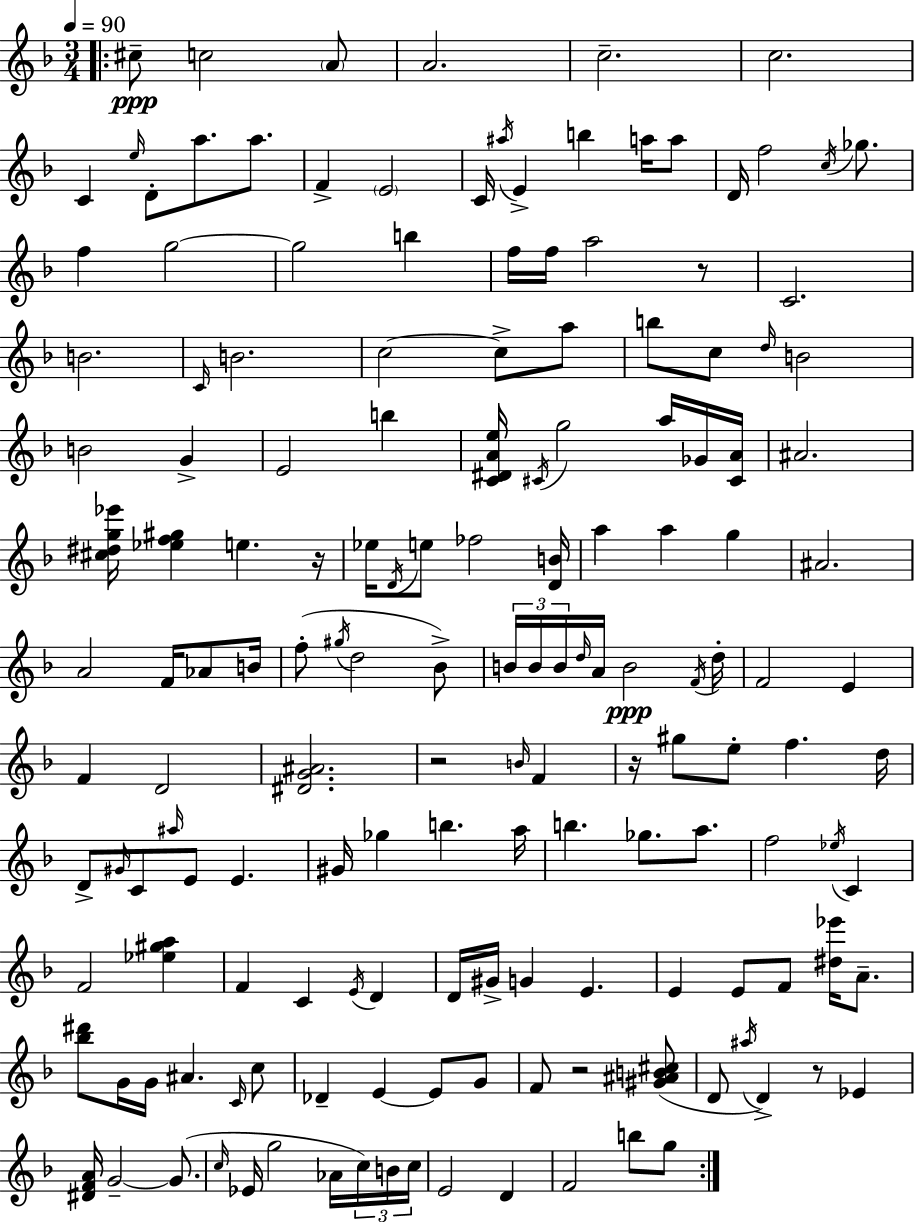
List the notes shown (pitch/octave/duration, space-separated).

C#5/e C5/h A4/e A4/h. C5/h. C5/h. C4/q {E5/s} D4/e A5/e. A5/e. F4/q E4/h C4/s {A#5/s} E4/q B5/q A5/s A5/e D4/s F5/h {C5/s} Gb5/e. F5/q G5/h G5/h B5/q F5/s F5/s A5/h R/e C4/h. B4/h. {C4/s} B4/h. C5/h C5/e A5/e B5/e C5/e {D5/s} B4/h B4/h G4/q E4/h B5/q [C4,D#4,A4,E5]/s {C#4/s} G5/h A5/s Gb4/s [C#4,A4]/s A#4/h. [C#5,D#5,G5,Eb6]/s [Eb5,F5,G#5]/q E5/q. R/s Eb5/s {D4/s} E5/e Fb5/h [D4,B4]/s A5/q A5/q G5/q A#4/h. A4/h F4/s Ab4/e B4/s F5/e {G#5/s} D5/h Bb4/e 3(B4/s B4/s B4/s) {D5/s} A4/s B4/h {F4/s} D5/s F4/h E4/q F4/q D4/h [D#4,G4,A#4]/h. R/h {B4/s} F4/q R/s G#5/e E5/e F5/q. D5/s D4/e {G#4/s} C4/e {A#5/s} E4/e E4/q. G#4/s Gb5/q B5/q. A5/s B5/q. Gb5/e. A5/e. F5/h {Eb5/s} C4/q F4/h [Eb5,G#5,A5]/q F4/q C4/q {E4/s} D4/q D4/s G#4/s G4/q E4/q. E4/q E4/e F4/e [D#5,Eb6]/s A4/e. [Bb5,D#6]/e G4/s G4/s A#4/q. {C4/s} C5/e Db4/q E4/q E4/e G4/e F4/e R/h [G#4,A#4,B4,C#5]/e D4/e {A#5/s} D4/q R/e Eb4/q [D#4,F4,A4]/s G4/h G4/e. {C5/s} Eb4/s G5/h Ab4/s 3(C5/s B4/s C5/s) E4/h D4/q F4/h B5/e G5/e